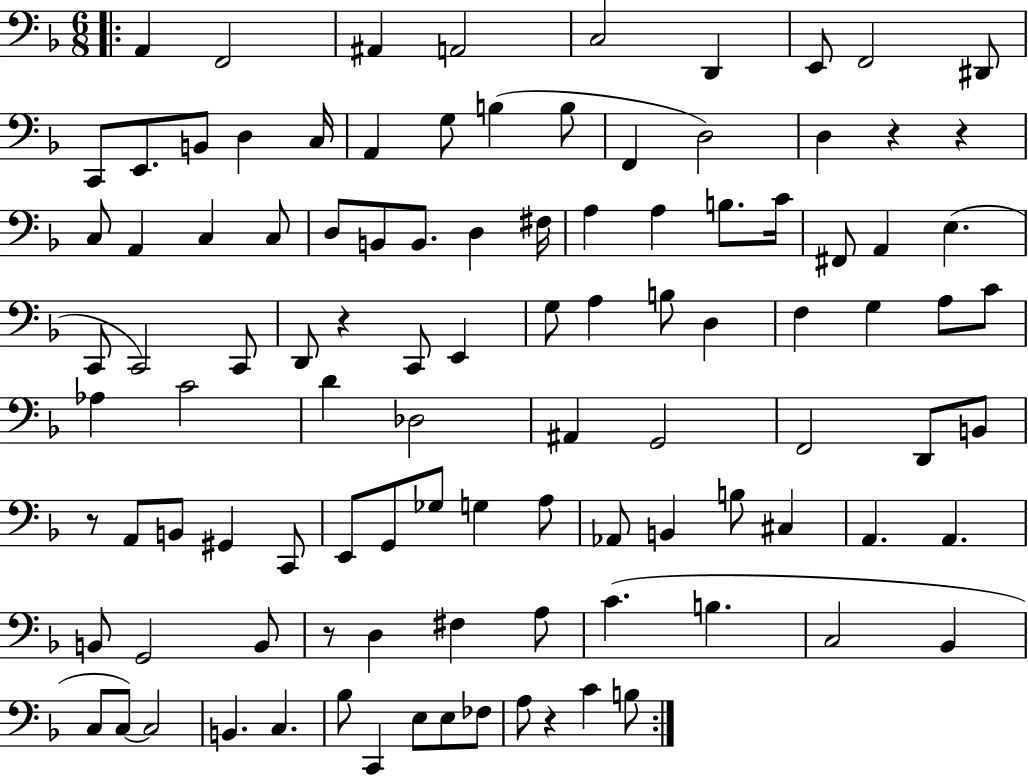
{
  \clef bass
  \numericTimeSignature
  \time 6/8
  \key f \major
  \repeat volta 2 { \bar ".|:" a,4 f,2 | ais,4 a,2 | c2 d,4 | e,8 f,2 dis,8 | \break c,8 e,8. b,8 d4 c16 | a,4 g8 b4( b8 | f,4 d2) | d4 r4 r4 | \break c8 a,4 c4 c8 | d8 b,8 b,8. d4 fis16 | a4 a4 b8. c'16 | fis,8 a,4 e4.( | \break c,8 c,2) c,8 | d,8 r4 c,8 e,4 | g8 a4 b8 d4 | f4 g4 a8 c'8 | \break aes4 c'2 | d'4 des2 | ais,4 g,2 | f,2 d,8 b,8 | \break r8 a,8 b,8 gis,4 c,8 | e,8 g,8 ges8 g4 a8 | aes,8 b,4 b8 cis4 | a,4. a,4. | \break b,8 g,2 b,8 | r8 d4 fis4 a8 | c'4.( b4. | c2 bes,4 | \break c8 c8~) c2 | b,4. c4. | bes8 c,4 e8 e8 fes8 | a8 r4 c'4 b8 | \break }
}